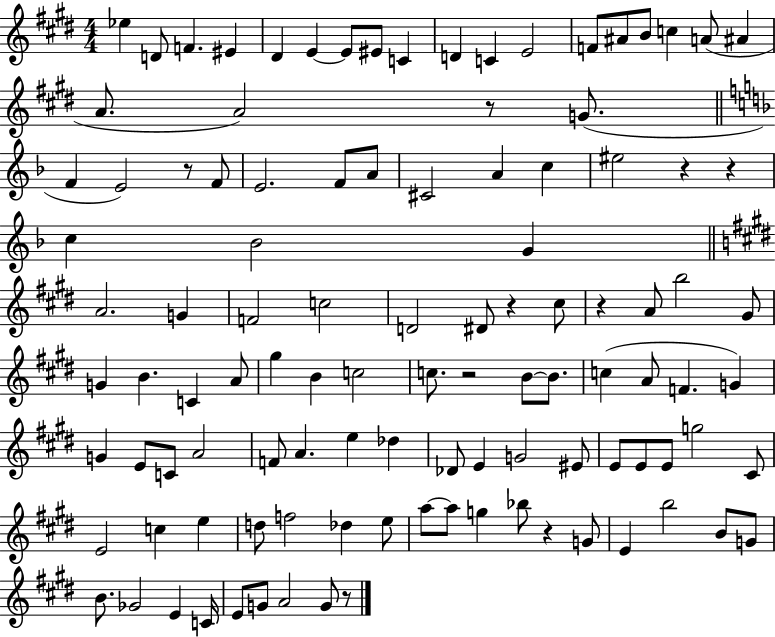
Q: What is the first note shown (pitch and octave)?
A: Eb5